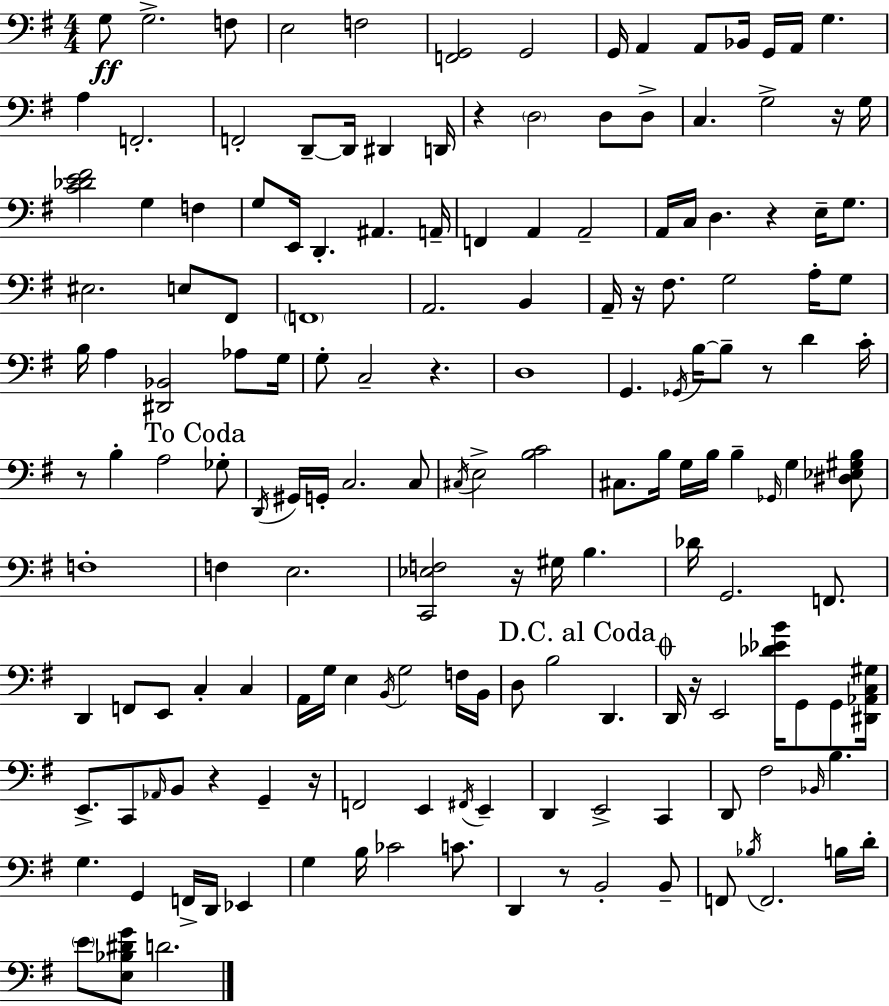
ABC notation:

X:1
T:
M:4/4
L:1/8
K:G clef=bass
!ff!G, !accent!G,6 =F, | E,4 =F,4 | [=F,,G,,]4 G,,4 | G,,/2 A,,2 A,, _B,,/2 G,,/2 A,,/2 G,3 |
A,2 .=F,,6 | .=F,,4 !tenuto!D,,- D,,/2 ^D,,2 =D,,/2 | z2 D,4 D, !accent!D, | C,3 !accent!G,4 z/2 G,/2 |
[C_DEF]4 G,2 =F,2 | G, E,,/2 .D,,3 ^A,,3 !tenuto!=A,,/2 | =F,,2 A,,2 !tenuto!A,,4 | A,,/2 C,/2 D,3 z2 !tenuto!E,/2 G,3/2 |
^E,6 =E, F,, | =F,,8 | A,,6 B,,2 | !tenuto!A,,/2 z/2 F,3/2 G,4 .A,/2 G, |
B,/2 A,2 [^D,,_B,,]4 _A, G,/2 | .G, !tenuto!C,4 z3 | D,8 | G,,3 {/_G,,/2} B,/2- !tenuto!B, z D2 .C/2 |
z .B,2 A,4 ._G, "^To Coda"| {/D,,/2} ^G,,/2 .=G,,/2 C,6 C, | {/^C,/2} !accent!E,4 [B,=C]4 | ^C,3/2 B,/2 G,/2 B,/2 !tenuto!B,2 {_G,,/2} =G,2 [^D,_E,^G,B,] |
.=F,8 | =F,2 E,6 | [C,,_E,=F,]4 z/2 ^G,/2 B,3 | _D/2 G,,6 =F,,3/2 |
D,,2 =F,, E,, .C,2 C,2 | A,,/2 G,/2 E,2 {/B,,/2} G,4 =F,/2 B,,/2 | D, B,4 D,,3 "^D.C. al Coda"| !coda!D,,/2 z/2 E,,4 [_D_EB]/2 G,, G,, [^D,,_A,,C,^G,]/2 |
!accent!E,,3/2 C,, {_A,,/2} B,, z2 !tenuto!G,,2 z/2 | =F,,4 E,,2 {/^F,,/2} !tenuto!E,,2 | D,,2 !accent!E,,4 C,,2 | D,, F,4 {_B,,/2} =B,3 |
G,3 G,,2 !accent!=F,,/2 D,,/2 _E,,2 | G,2 B,/2 _C4 =C3/2 | D,,2 z .B,,4 !tenuto!B,, | =F,, {/_B,/2} =F,,6 =B,/2 .D/2 |
E [E,_B,^DG] =D6 |]